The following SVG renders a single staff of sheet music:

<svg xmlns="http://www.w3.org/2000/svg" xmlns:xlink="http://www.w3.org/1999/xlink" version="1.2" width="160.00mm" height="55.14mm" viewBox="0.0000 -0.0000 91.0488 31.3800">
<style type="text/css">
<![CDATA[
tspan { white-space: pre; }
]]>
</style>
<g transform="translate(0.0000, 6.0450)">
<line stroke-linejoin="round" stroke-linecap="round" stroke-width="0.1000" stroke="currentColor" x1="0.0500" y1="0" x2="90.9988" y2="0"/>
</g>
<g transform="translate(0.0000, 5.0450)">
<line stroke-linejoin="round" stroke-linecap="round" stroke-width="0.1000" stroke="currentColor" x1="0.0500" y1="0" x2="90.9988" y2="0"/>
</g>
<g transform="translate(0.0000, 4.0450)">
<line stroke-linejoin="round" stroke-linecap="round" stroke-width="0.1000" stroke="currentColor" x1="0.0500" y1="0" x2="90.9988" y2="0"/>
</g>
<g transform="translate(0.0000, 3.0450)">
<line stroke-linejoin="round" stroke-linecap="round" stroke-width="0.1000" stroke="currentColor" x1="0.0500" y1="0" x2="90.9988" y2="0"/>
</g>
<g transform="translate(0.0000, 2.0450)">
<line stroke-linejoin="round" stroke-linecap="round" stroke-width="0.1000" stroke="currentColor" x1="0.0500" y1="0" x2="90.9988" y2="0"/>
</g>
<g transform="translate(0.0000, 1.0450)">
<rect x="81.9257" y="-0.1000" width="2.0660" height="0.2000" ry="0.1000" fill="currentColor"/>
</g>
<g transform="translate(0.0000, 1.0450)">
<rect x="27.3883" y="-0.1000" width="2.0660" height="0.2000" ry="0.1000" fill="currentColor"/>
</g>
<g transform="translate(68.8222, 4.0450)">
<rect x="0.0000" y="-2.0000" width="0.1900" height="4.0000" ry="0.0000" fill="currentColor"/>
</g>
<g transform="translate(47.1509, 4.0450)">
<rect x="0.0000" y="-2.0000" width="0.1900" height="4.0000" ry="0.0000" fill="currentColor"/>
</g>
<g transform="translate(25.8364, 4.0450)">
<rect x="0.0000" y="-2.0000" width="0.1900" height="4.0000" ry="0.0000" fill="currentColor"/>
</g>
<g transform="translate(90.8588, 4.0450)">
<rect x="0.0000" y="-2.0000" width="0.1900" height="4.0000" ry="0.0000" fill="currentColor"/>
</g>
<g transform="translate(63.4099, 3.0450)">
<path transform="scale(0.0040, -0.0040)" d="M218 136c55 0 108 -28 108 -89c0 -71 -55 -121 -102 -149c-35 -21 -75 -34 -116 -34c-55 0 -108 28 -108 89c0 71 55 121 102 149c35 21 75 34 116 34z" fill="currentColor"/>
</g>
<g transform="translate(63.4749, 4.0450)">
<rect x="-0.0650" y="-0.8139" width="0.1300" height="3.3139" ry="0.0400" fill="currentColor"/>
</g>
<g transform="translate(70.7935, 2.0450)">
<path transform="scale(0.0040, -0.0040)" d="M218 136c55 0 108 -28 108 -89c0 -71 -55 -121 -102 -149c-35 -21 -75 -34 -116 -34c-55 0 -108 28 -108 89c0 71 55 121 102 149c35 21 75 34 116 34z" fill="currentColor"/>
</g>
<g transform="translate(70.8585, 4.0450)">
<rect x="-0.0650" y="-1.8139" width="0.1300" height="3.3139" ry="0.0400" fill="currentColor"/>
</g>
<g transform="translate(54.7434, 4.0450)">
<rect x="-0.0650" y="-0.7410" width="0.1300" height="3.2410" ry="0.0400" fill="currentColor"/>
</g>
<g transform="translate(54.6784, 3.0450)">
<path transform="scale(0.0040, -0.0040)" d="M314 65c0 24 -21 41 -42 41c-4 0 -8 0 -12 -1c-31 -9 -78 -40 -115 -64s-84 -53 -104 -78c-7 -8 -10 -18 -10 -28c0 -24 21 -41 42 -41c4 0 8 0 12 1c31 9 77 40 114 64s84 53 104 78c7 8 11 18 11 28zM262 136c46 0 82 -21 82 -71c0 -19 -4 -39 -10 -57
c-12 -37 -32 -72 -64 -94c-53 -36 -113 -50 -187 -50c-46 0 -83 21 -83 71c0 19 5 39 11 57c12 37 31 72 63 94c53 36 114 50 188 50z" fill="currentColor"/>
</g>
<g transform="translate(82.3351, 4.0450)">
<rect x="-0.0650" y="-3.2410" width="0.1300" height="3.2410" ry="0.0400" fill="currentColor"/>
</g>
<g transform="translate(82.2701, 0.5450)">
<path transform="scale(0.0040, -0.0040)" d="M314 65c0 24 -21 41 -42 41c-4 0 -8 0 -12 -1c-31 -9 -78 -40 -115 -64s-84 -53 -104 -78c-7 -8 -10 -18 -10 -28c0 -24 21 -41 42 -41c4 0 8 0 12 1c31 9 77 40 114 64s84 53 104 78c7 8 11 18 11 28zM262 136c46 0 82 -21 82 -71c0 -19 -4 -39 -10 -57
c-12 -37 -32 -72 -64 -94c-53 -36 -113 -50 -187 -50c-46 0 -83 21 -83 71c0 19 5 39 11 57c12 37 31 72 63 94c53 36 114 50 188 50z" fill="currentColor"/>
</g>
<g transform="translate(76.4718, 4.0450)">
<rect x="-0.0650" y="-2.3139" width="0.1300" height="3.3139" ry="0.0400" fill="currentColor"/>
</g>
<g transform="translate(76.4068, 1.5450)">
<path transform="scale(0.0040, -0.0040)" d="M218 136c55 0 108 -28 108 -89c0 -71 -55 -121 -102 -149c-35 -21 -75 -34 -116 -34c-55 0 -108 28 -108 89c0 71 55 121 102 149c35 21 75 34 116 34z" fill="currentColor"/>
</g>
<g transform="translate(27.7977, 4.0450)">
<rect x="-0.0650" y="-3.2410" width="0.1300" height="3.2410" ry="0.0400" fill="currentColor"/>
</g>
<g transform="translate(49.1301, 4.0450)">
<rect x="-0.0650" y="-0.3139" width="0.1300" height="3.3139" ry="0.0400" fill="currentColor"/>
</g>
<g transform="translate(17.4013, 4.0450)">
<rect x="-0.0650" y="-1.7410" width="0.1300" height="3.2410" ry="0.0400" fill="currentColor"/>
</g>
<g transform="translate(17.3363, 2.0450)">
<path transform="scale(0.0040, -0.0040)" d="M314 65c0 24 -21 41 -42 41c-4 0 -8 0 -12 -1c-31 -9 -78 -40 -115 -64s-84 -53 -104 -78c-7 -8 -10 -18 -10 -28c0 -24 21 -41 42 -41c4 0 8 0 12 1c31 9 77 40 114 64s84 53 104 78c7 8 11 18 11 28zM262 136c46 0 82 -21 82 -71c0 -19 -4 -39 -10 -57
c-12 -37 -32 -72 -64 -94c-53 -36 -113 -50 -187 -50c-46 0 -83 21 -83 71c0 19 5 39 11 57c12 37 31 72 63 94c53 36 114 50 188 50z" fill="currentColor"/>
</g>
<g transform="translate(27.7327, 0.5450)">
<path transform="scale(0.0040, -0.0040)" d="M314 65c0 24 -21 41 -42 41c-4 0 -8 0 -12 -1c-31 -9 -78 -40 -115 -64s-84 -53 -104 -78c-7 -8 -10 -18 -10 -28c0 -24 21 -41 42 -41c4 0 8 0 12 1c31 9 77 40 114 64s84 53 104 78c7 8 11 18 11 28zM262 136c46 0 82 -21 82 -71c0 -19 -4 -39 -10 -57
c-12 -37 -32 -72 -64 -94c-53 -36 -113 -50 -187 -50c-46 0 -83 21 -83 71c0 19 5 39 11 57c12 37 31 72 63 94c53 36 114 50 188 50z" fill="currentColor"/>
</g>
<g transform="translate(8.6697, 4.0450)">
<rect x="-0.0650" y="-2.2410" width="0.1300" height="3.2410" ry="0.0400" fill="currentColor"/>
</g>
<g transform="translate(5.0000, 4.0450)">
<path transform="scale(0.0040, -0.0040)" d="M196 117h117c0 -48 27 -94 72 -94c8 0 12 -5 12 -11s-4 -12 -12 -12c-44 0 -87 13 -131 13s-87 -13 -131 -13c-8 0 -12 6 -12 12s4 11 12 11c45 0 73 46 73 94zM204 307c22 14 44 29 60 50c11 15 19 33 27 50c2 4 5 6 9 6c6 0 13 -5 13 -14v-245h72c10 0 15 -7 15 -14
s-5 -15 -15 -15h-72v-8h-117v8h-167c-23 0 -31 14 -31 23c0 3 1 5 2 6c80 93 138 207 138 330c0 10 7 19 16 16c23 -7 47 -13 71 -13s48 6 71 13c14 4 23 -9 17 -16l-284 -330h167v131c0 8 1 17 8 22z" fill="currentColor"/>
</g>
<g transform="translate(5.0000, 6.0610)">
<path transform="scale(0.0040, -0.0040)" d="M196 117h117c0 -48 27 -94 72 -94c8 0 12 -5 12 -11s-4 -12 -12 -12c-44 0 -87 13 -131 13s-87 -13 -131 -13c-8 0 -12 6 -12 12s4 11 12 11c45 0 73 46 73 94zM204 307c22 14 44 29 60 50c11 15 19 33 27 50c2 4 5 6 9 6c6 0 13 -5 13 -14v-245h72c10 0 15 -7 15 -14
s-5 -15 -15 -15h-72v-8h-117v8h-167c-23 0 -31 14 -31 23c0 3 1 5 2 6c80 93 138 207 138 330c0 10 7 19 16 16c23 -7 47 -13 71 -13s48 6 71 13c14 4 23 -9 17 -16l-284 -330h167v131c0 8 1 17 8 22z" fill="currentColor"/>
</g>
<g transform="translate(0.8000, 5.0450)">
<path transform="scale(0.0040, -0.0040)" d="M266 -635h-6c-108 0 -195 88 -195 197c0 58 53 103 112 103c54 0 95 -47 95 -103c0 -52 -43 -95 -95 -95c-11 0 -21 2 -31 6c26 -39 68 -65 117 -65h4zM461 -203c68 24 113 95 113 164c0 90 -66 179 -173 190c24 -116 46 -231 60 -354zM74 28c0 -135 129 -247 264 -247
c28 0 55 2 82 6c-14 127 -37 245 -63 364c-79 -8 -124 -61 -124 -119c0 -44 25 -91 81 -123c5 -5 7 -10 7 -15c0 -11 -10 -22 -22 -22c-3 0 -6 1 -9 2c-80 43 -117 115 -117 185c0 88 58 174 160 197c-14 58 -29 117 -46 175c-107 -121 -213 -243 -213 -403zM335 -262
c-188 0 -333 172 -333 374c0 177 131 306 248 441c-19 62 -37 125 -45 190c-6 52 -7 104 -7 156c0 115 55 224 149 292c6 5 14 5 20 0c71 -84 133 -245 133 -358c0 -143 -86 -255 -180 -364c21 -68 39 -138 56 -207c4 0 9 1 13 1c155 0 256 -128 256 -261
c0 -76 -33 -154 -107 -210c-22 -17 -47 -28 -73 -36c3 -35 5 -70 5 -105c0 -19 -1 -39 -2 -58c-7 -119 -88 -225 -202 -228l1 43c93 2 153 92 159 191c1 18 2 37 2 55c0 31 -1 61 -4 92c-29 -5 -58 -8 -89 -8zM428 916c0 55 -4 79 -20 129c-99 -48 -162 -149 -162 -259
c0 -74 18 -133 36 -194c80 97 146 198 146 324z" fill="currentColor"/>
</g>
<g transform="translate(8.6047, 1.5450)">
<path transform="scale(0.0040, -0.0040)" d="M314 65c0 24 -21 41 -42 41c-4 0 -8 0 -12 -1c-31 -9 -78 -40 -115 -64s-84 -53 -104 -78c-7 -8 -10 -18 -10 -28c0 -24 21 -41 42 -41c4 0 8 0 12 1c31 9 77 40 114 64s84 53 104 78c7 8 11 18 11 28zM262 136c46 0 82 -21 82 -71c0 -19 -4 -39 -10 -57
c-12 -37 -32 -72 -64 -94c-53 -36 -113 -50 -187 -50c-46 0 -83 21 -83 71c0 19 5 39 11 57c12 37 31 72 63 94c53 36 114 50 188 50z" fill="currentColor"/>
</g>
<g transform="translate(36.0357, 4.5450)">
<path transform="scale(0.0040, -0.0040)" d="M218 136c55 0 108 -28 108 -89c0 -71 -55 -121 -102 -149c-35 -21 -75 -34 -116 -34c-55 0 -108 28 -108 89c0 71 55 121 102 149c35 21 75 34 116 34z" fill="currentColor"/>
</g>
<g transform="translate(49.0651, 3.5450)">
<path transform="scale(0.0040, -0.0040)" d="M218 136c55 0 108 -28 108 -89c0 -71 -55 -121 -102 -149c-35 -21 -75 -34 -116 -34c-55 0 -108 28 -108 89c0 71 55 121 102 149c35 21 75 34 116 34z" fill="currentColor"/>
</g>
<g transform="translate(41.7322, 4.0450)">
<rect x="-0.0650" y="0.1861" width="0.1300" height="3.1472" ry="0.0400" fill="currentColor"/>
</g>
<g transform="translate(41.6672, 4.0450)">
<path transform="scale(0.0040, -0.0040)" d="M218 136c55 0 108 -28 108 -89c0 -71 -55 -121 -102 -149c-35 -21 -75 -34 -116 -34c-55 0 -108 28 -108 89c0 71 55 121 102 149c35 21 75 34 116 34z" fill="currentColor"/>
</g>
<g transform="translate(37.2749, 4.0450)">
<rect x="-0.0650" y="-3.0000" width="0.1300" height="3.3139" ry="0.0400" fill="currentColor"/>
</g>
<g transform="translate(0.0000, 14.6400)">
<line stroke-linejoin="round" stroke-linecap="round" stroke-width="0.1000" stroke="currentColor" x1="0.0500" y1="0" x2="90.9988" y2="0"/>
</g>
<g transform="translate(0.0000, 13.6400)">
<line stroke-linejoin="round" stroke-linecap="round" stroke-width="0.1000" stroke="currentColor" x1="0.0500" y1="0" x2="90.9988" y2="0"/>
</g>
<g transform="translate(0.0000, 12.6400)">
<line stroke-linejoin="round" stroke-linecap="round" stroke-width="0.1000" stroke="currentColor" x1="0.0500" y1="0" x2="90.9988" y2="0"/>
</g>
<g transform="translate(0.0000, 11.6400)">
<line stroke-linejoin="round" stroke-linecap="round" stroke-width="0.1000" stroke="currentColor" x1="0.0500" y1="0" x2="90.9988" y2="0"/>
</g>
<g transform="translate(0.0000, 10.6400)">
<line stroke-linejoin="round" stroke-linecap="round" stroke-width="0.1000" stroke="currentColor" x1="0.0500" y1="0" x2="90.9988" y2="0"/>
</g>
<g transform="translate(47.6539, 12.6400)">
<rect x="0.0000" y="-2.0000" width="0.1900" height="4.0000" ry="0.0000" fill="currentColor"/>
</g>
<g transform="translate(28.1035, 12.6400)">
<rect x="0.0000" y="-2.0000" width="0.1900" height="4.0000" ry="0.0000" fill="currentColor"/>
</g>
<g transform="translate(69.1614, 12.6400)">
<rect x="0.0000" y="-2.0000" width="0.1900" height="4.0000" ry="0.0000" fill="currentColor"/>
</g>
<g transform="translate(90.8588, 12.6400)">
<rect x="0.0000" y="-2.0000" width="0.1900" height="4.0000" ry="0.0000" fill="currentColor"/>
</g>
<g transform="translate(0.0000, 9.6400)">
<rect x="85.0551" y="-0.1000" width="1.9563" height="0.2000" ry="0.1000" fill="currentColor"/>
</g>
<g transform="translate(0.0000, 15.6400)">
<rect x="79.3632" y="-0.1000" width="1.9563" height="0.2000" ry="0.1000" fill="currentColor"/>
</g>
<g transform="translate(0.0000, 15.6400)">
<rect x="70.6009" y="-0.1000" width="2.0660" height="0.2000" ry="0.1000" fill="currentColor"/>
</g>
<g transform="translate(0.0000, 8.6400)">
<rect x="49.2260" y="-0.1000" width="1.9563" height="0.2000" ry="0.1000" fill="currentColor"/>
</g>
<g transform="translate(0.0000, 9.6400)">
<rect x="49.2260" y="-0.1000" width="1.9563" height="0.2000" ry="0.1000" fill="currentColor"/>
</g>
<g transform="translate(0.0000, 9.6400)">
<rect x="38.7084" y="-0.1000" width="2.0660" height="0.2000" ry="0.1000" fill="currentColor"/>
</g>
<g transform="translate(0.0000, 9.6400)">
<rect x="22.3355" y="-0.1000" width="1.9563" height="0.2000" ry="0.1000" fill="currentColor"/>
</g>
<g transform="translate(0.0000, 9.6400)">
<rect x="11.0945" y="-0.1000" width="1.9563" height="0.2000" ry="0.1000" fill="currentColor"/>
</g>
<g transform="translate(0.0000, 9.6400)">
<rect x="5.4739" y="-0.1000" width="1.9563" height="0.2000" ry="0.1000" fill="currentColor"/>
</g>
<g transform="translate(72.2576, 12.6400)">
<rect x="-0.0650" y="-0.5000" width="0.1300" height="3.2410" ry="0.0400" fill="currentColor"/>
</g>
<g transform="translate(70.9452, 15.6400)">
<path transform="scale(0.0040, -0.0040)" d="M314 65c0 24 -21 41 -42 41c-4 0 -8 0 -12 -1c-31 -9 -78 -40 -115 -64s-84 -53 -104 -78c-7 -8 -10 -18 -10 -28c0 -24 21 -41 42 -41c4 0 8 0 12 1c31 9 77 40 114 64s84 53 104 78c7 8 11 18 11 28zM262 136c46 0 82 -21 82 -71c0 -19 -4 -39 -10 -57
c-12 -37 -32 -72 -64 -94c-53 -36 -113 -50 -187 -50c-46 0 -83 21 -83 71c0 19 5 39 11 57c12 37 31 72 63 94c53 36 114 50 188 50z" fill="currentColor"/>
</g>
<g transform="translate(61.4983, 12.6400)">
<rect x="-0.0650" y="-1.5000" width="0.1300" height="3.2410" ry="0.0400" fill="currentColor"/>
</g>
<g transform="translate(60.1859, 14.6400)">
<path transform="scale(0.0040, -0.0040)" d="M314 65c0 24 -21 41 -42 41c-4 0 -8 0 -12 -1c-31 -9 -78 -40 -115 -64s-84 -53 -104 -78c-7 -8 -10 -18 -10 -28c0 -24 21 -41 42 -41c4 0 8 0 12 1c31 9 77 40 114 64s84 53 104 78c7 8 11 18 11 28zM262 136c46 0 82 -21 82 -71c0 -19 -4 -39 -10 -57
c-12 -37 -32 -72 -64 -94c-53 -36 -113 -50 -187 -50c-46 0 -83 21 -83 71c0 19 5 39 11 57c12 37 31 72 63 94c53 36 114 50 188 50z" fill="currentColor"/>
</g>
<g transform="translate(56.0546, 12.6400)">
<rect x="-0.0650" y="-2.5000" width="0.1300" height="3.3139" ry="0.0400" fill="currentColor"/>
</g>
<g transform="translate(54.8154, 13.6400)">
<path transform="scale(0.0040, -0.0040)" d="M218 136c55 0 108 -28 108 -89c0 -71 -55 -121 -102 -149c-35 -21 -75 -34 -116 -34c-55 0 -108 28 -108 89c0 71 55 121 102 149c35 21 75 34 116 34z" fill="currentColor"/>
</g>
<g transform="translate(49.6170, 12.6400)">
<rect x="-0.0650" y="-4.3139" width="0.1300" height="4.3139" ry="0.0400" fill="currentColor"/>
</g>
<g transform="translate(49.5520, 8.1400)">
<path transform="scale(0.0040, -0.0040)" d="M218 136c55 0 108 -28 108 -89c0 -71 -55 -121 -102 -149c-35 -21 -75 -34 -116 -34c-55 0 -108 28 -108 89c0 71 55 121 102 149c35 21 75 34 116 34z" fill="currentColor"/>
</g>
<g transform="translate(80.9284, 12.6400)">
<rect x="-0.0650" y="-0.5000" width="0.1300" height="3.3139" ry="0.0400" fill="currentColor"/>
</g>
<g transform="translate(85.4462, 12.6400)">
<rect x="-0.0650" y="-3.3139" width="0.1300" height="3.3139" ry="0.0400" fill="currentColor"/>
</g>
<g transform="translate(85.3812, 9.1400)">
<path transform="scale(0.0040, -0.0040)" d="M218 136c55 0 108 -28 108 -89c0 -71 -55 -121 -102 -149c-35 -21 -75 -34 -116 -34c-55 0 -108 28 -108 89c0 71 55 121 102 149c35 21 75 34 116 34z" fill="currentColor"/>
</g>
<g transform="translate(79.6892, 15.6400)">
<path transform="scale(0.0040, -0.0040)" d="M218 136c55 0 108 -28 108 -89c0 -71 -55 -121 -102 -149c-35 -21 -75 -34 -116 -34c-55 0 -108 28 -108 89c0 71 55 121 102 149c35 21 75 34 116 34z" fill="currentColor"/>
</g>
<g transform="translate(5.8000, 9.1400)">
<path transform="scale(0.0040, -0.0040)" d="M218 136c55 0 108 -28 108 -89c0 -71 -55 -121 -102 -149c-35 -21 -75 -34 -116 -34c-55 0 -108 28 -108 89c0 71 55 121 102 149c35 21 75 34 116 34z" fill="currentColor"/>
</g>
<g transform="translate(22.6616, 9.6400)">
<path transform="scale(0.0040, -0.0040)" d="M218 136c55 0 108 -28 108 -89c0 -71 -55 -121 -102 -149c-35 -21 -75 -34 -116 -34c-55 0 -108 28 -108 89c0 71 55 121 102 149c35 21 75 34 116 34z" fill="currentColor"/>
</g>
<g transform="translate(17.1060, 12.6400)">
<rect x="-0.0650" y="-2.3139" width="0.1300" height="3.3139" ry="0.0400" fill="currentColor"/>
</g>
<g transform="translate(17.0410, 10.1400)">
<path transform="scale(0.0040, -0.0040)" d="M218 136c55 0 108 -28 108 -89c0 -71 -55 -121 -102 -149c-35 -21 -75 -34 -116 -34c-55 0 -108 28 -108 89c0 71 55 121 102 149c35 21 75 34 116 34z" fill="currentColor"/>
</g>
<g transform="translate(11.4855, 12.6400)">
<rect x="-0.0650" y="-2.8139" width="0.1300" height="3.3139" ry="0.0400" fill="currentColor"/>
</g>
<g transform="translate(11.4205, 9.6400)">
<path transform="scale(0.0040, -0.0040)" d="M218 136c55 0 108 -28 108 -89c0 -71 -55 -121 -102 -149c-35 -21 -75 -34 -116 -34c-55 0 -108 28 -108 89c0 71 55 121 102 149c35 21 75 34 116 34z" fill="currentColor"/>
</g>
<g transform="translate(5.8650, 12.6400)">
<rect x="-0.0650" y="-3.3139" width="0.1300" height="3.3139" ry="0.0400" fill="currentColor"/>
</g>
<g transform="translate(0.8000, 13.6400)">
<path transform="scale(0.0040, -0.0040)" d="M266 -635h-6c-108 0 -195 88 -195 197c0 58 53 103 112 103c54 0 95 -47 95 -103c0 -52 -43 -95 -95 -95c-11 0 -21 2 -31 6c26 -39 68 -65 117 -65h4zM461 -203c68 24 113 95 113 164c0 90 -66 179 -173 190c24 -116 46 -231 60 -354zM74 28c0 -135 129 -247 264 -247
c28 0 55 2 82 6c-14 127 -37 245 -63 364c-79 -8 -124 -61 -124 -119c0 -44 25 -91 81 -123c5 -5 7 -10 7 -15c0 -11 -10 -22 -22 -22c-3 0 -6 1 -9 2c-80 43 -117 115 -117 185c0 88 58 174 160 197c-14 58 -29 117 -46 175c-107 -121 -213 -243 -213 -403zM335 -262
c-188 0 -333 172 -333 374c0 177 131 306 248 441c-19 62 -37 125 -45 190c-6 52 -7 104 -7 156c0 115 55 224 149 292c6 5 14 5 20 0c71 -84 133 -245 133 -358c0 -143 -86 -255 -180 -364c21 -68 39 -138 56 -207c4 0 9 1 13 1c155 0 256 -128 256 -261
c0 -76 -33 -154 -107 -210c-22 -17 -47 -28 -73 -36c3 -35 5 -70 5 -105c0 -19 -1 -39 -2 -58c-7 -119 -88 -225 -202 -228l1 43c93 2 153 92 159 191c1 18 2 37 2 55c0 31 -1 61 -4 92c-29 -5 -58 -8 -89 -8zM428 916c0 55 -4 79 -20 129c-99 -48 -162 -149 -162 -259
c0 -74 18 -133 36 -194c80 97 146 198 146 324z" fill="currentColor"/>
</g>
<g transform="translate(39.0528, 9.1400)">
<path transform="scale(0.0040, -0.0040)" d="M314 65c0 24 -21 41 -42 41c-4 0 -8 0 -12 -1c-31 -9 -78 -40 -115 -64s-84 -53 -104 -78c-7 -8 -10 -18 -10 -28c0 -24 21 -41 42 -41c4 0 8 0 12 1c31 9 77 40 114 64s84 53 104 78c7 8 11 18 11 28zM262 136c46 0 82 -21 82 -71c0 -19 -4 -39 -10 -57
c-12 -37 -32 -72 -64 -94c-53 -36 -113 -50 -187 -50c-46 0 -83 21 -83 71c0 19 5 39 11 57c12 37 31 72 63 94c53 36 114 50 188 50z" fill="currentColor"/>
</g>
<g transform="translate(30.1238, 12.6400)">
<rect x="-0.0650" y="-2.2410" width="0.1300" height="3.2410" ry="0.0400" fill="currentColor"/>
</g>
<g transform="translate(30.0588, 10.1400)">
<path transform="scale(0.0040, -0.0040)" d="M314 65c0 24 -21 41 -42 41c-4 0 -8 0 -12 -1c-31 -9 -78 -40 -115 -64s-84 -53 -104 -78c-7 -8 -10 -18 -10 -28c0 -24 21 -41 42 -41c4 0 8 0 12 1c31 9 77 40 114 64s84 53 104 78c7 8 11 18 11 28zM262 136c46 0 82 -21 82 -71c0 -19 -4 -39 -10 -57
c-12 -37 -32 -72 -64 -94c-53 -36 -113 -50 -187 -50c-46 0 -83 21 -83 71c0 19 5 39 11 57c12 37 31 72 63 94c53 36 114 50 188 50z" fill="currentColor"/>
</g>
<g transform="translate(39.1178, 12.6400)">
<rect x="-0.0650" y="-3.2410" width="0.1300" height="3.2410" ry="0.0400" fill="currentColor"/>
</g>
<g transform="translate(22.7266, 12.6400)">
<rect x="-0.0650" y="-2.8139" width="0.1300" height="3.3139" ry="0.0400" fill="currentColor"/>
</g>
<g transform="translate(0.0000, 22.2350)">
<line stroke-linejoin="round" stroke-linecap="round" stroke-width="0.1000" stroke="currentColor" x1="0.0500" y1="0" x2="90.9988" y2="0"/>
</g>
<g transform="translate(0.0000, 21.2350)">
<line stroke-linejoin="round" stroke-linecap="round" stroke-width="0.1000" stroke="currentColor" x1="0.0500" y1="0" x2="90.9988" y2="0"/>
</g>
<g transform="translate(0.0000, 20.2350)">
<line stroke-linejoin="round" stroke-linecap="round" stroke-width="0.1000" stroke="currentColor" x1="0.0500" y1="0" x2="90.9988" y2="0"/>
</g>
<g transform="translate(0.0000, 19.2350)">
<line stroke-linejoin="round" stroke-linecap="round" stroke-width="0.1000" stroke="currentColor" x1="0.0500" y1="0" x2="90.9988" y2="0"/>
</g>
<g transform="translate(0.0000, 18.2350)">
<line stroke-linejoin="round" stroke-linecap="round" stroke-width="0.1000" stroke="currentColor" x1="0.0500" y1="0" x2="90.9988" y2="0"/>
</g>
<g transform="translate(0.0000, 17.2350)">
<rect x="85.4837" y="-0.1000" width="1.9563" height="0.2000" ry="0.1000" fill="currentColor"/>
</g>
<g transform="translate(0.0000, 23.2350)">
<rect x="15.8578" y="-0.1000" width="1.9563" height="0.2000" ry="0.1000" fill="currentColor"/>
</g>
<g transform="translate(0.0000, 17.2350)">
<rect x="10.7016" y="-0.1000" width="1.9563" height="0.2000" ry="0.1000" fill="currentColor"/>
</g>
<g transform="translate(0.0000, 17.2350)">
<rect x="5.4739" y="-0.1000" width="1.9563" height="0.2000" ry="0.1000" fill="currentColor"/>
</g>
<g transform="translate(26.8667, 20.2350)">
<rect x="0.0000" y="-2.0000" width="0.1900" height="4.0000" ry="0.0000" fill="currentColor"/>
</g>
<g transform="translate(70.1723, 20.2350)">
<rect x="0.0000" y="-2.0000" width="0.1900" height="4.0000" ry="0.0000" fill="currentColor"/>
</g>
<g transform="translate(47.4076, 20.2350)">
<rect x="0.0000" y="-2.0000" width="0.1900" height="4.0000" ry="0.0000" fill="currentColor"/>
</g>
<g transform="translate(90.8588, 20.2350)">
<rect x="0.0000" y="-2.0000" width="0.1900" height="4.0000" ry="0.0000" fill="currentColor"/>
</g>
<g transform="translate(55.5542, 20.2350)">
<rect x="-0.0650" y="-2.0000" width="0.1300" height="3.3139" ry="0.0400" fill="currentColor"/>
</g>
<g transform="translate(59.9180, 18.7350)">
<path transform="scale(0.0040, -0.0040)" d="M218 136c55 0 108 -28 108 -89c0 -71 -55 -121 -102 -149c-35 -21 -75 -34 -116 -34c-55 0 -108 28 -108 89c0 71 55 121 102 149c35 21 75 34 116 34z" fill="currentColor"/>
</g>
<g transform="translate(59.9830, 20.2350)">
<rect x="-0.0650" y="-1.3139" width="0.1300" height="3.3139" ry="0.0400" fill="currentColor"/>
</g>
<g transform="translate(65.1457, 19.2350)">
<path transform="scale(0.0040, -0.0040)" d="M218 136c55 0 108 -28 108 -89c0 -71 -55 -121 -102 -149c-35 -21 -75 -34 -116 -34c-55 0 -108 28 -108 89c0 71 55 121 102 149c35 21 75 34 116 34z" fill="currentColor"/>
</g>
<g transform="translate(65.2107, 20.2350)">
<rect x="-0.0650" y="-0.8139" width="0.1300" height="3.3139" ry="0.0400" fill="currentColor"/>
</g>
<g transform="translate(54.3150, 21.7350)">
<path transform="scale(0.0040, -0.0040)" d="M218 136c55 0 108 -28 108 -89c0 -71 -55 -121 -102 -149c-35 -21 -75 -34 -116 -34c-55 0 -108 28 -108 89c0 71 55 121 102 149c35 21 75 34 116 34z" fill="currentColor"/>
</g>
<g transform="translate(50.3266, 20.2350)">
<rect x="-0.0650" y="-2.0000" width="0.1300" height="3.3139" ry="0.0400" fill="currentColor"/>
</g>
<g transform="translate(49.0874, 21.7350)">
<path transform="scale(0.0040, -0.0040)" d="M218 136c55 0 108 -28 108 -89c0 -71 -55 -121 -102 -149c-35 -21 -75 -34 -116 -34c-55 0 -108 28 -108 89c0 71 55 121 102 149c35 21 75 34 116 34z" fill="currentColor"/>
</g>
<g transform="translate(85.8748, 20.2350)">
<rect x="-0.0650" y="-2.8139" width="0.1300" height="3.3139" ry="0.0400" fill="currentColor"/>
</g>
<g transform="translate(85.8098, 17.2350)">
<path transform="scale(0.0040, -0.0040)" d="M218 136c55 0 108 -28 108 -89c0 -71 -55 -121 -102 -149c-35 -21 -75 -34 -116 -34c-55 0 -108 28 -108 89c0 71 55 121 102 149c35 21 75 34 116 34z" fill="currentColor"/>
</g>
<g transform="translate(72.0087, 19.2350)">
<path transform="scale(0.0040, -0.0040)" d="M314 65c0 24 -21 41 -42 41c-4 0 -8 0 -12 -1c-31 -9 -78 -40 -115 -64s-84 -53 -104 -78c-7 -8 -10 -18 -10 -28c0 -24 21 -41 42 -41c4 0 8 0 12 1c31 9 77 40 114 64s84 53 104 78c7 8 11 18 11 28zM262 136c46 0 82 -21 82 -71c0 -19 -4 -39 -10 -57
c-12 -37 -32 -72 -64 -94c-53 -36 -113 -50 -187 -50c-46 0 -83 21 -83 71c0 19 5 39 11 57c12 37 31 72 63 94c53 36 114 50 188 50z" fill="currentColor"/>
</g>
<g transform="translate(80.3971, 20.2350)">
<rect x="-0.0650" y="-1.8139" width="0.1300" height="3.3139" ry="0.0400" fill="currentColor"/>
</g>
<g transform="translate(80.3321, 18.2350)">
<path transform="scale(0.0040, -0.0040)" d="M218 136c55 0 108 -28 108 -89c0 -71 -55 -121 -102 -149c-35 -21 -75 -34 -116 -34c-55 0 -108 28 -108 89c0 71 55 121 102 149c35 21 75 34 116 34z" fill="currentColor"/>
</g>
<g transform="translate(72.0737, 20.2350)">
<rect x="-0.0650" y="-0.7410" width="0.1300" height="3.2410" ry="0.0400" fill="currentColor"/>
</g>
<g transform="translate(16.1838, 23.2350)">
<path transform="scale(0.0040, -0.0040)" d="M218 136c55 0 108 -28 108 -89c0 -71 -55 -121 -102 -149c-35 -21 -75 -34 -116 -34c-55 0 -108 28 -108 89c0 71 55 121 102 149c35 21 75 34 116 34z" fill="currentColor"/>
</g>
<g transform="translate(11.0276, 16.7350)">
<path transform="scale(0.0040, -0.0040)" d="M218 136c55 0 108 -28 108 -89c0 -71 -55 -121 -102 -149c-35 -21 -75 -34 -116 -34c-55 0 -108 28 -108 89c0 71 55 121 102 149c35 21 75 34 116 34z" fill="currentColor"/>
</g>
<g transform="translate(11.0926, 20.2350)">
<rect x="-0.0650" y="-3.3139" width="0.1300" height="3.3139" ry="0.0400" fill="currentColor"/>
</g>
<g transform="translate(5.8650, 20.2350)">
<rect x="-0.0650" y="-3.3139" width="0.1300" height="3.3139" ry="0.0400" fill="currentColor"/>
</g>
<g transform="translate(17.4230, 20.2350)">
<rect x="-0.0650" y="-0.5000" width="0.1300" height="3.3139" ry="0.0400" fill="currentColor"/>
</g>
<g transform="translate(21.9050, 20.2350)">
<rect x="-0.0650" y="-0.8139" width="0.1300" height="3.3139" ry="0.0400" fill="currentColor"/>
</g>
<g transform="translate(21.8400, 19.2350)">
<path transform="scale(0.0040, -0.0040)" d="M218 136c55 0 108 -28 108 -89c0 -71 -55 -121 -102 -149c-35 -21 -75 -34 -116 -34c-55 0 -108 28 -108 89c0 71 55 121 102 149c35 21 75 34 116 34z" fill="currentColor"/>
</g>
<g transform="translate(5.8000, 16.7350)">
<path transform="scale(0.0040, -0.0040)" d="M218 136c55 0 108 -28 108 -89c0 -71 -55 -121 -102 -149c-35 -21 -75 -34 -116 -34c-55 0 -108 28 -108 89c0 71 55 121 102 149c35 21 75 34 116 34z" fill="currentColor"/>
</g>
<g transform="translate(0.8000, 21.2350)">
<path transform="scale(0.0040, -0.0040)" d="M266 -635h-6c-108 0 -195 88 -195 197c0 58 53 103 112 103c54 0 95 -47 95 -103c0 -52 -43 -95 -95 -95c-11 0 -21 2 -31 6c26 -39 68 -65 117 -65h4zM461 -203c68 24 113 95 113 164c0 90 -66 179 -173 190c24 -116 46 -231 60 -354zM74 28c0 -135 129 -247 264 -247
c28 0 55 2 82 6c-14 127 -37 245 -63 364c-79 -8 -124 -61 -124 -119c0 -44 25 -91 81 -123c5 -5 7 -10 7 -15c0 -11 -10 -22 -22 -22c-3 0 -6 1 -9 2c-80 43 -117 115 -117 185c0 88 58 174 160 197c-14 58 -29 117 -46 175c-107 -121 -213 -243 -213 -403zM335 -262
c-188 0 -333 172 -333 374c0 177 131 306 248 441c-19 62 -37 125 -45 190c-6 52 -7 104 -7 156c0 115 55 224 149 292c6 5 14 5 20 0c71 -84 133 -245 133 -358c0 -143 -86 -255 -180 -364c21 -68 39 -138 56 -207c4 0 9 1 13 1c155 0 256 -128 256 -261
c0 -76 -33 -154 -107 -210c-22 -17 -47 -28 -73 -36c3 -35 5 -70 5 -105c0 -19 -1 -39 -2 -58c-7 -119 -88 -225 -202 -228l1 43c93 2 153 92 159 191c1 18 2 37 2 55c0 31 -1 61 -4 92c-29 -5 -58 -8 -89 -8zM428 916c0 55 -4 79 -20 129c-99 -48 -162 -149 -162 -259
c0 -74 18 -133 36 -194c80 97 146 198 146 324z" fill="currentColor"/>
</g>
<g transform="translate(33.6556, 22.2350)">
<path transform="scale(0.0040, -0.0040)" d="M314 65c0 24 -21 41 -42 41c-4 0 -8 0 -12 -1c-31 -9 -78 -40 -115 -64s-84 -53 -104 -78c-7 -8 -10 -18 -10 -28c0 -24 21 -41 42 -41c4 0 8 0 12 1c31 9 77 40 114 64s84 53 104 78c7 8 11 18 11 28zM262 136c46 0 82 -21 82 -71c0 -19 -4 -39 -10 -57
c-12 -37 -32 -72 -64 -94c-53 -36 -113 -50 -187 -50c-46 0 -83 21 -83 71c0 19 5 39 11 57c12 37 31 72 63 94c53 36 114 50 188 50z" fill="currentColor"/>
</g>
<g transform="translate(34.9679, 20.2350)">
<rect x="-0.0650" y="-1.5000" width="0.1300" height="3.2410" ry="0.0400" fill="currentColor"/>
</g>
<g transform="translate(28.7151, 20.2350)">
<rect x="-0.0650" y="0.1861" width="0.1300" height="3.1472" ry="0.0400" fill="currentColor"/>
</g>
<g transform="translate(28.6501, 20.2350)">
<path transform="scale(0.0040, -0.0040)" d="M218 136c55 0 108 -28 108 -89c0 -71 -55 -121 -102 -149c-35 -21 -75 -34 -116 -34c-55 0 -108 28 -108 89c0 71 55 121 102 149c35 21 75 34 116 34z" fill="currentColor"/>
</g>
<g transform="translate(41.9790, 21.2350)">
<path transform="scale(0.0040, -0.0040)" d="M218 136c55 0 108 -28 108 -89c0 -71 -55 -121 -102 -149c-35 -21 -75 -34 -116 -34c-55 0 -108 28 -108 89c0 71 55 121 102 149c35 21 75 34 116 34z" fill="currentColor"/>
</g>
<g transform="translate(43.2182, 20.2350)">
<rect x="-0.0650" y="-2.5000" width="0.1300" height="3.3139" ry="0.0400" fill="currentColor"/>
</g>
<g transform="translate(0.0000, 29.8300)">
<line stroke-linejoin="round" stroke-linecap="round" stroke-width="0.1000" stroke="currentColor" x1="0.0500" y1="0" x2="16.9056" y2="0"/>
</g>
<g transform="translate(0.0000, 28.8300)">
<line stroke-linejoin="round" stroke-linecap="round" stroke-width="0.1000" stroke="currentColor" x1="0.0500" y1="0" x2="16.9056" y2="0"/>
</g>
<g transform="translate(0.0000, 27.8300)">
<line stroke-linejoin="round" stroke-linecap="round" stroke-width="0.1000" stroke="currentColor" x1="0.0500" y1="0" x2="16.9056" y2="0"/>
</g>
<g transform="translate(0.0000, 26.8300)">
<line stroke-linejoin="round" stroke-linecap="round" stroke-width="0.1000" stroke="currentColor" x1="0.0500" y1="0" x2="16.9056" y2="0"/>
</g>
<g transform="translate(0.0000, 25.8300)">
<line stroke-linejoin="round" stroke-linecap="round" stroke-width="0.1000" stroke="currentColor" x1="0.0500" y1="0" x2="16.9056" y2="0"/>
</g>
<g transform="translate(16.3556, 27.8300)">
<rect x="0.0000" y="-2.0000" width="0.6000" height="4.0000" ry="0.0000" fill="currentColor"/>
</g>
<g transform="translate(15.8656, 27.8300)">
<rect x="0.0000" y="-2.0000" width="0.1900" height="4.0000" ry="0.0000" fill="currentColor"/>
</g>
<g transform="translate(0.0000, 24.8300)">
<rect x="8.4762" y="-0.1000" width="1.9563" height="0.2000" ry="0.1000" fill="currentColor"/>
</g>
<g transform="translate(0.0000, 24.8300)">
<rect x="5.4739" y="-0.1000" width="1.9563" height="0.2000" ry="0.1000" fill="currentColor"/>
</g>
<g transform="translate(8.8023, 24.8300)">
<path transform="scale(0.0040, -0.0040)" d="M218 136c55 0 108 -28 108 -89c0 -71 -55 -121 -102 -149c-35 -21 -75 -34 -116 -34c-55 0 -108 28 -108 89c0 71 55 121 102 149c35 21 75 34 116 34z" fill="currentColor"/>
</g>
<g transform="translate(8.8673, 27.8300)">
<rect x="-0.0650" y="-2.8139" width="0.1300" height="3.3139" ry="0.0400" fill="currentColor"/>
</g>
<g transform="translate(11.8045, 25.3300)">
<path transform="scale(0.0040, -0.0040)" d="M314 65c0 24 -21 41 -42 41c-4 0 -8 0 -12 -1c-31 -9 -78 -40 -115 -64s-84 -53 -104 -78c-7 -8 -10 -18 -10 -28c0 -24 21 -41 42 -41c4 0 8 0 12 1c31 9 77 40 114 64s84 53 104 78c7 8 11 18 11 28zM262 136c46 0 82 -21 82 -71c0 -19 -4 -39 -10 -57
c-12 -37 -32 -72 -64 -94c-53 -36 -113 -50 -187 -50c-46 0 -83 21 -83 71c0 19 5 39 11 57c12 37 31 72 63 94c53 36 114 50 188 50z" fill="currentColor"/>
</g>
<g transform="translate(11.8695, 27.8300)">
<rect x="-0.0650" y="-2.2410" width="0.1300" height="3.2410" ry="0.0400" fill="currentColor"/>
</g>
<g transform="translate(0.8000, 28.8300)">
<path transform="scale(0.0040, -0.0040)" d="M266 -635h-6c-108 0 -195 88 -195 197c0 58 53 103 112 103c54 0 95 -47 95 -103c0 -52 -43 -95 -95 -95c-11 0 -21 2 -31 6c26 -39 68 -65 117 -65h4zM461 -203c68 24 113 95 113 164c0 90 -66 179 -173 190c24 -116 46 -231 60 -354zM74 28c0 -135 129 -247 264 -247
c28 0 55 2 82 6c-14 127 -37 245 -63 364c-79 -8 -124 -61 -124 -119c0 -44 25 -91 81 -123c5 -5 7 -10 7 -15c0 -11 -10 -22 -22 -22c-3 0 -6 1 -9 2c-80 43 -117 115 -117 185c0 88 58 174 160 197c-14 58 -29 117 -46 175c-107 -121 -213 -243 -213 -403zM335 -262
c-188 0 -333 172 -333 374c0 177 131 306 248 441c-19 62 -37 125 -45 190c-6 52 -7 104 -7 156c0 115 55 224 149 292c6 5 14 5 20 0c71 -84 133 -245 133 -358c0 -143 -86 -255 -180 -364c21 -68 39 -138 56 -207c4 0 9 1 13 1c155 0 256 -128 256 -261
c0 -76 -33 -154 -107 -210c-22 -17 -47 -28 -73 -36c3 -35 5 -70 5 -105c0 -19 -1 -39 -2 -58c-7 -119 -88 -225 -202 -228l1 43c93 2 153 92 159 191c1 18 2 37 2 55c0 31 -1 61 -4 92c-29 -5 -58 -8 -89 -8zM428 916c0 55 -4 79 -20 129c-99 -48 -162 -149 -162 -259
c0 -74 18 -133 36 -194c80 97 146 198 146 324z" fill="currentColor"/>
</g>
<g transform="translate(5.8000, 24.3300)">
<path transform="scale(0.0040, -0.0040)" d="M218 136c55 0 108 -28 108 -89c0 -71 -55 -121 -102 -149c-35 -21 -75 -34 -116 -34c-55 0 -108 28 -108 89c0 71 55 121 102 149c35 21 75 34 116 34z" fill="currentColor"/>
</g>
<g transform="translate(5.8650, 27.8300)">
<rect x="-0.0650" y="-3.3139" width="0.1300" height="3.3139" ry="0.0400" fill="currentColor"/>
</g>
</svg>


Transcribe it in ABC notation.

X:1
T:
M:4/4
L:1/8
K:C
g4 f4 | b4 A2 B2 | c2 d4 d2 | f2 g2 b4 |
b2 a2 g2 a2 | g4 b4 | d'2 G2 E4 | C4 C2 b2 |
b2 b2 C2 d2 | B2 E4 G2 | F2 F2 e2 d2 | d4 f2 a2 |
b2 a2 g4 |]